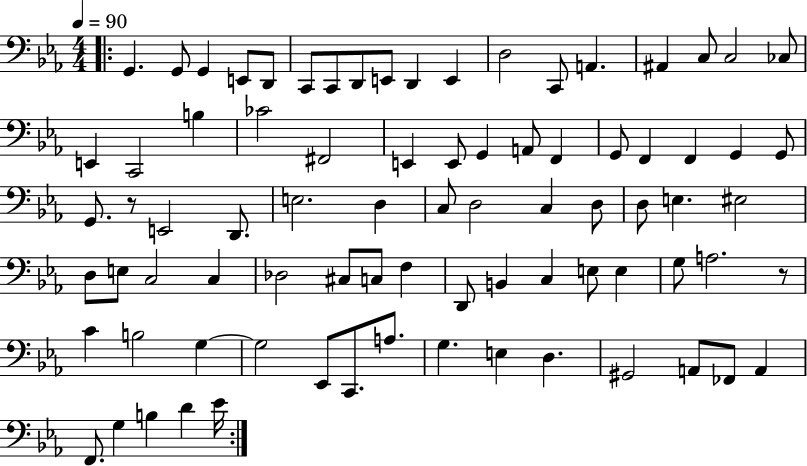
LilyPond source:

{
  \clef bass
  \numericTimeSignature
  \time 4/4
  \key ees \major
  \tempo 4 = 90
  \repeat volta 2 { \bar ".|:" g,4. g,8 g,4 e,8 d,8 | c,8 c,8 d,8 e,8 d,4 e,4 | d2 c,8 a,4. | ais,4 c8 c2 ces8 | \break e,4 c,2 b4 | ces'2 fis,2 | e,4 e,8 g,4 a,8 f,4 | g,8 f,4 f,4 g,4 g,8 | \break g,8. r8 e,2 d,8. | e2. d4 | c8 d2 c4 d8 | d8 e4. eis2 | \break d8 e8 c2 c4 | des2 cis8 c8 f4 | d,8 b,4 c4 e8 e4 | g8 a2. r8 | \break c'4 b2 g4~ | g2 ees,8 c,8. a8. | g4. e4 d4. | gis,2 a,8 fes,8 a,4 | \break f,8. g4 b4 d'4 ees'16 | }
}